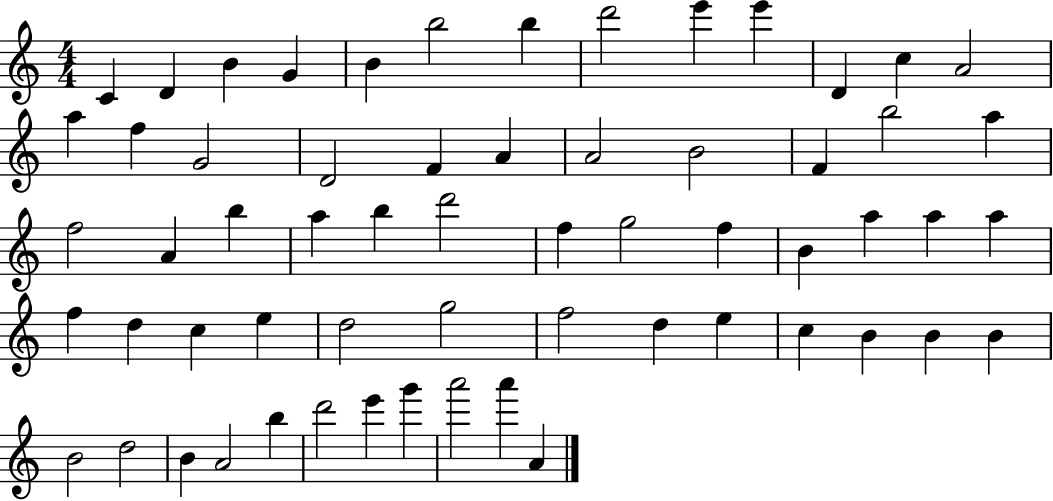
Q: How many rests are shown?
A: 0